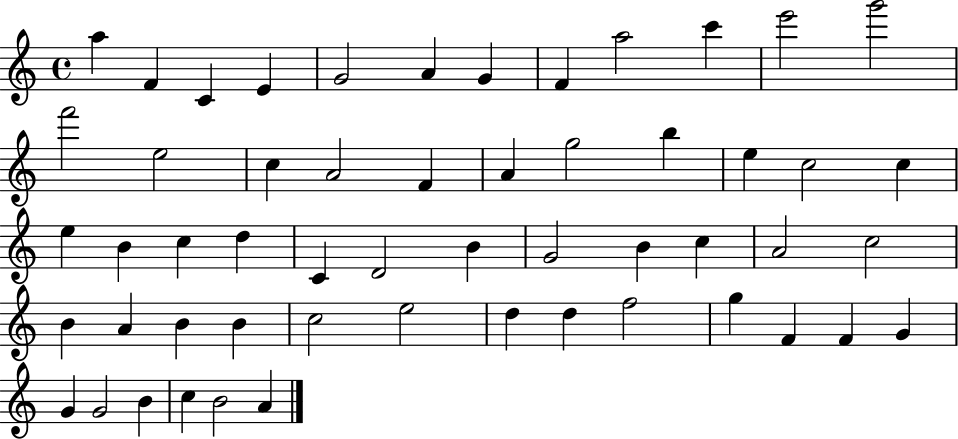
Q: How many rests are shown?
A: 0